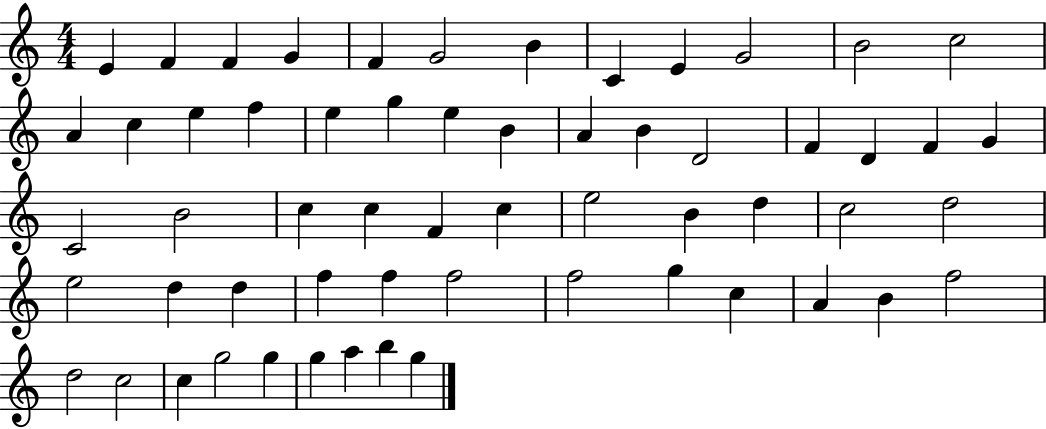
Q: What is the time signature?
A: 4/4